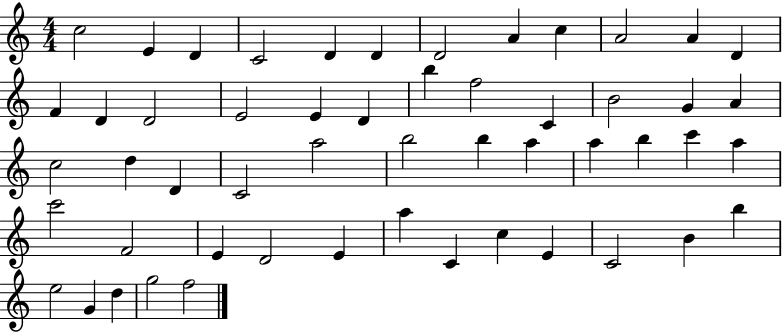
C5/h E4/q D4/q C4/h D4/q D4/q D4/h A4/q C5/q A4/h A4/q D4/q F4/q D4/q D4/h E4/h E4/q D4/q B5/q F5/h C4/q B4/h G4/q A4/q C5/h D5/q D4/q C4/h A5/h B5/h B5/q A5/q A5/q B5/q C6/q A5/q C6/h F4/h E4/q D4/h E4/q A5/q C4/q C5/q E4/q C4/h B4/q B5/q E5/h G4/q D5/q G5/h F5/h